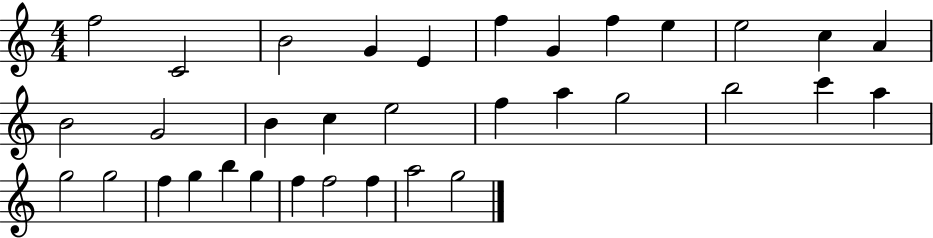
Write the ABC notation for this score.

X:1
T:
M:4/4
L:1/8
K:C
f4 C4 | B4 G2 E2 | f2 G2 f2 e2 | e4 c2 A2 |
B4 G4 | B2 c2 e4 | f2 a2 g4 | b4 c'2 a2 |
g4 g4 | f2 g2 b2 g2 | f2 f4 f2 | a4 g4 |]